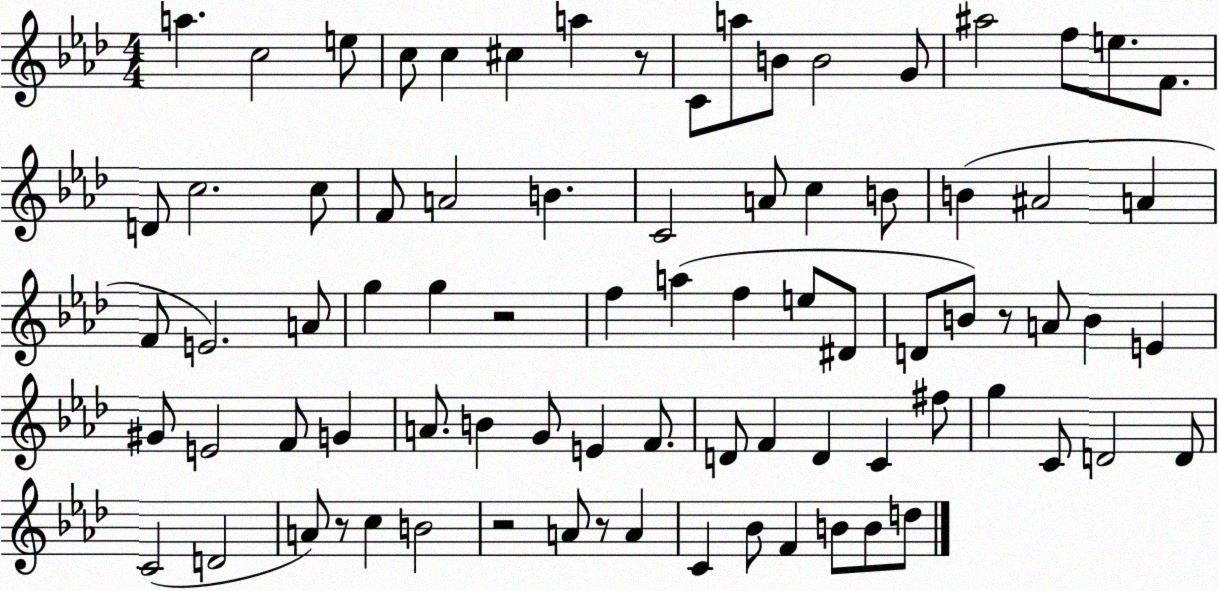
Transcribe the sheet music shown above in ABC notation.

X:1
T:
M:4/4
L:1/8
K:Ab
=a3 c4 =e | c c2 ^c2 =a2 z | C =a =B =B4 G | ^a4 f =e3/2 F3/2 |
=D c6 c | F =A4 =B3 | C4 =A c2 =B | (=B2 ^A4 =A2 |
F =E6) =A | g2 g2 z4 | f2 (=a2 f2 =e ^D | =D =B) z =A =B2 =E2 |
^G =E4 F =G2 | =A3/2 =B2 G =E2 F3/2 | =D F2 =D2 C2 ^f | g2 C =D4 =D |
(C4 =D4 | =A) z c2 =B4 | z4 =A z =A2 | C2 B F2 =B =B =d |]